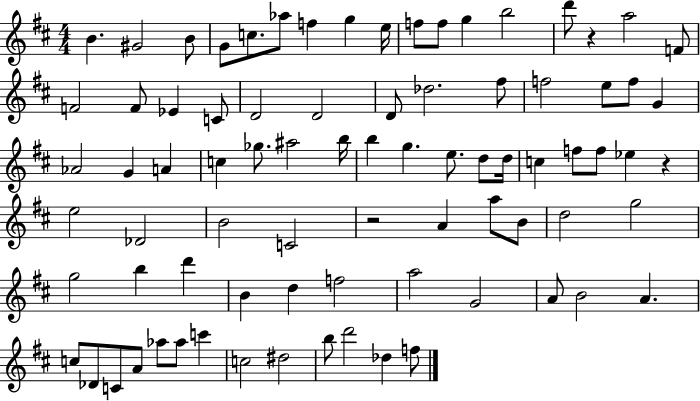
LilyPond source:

{
  \clef treble
  \numericTimeSignature
  \time 4/4
  \key d \major
  b'4. gis'2 b'8 | g'8 c''8. aes''8 f''4 g''4 e''16 | f''8 f''8 g''4 b''2 | d'''8 r4 a''2 f'8 | \break f'2 f'8 ees'4 c'8 | d'2 d'2 | d'8 des''2. fis''8 | f''2 e''8 f''8 g'4 | \break aes'2 g'4 a'4 | c''4 ges''8. ais''2 b''16 | b''4 g''4. e''8. d''8 d''16 | c''4 f''8 f''8 ees''4 r4 | \break e''2 des'2 | b'2 c'2 | r2 a'4 a''8 b'8 | d''2 g''2 | \break g''2 b''4 d'''4 | b'4 d''4 f''2 | a''2 g'2 | a'8 b'2 a'4. | \break c''8 des'8 c'8 a'8 aes''8 aes''8 c'''4 | c''2 dis''2 | b''8 d'''2 des''4 f''8 | \bar "|."
}